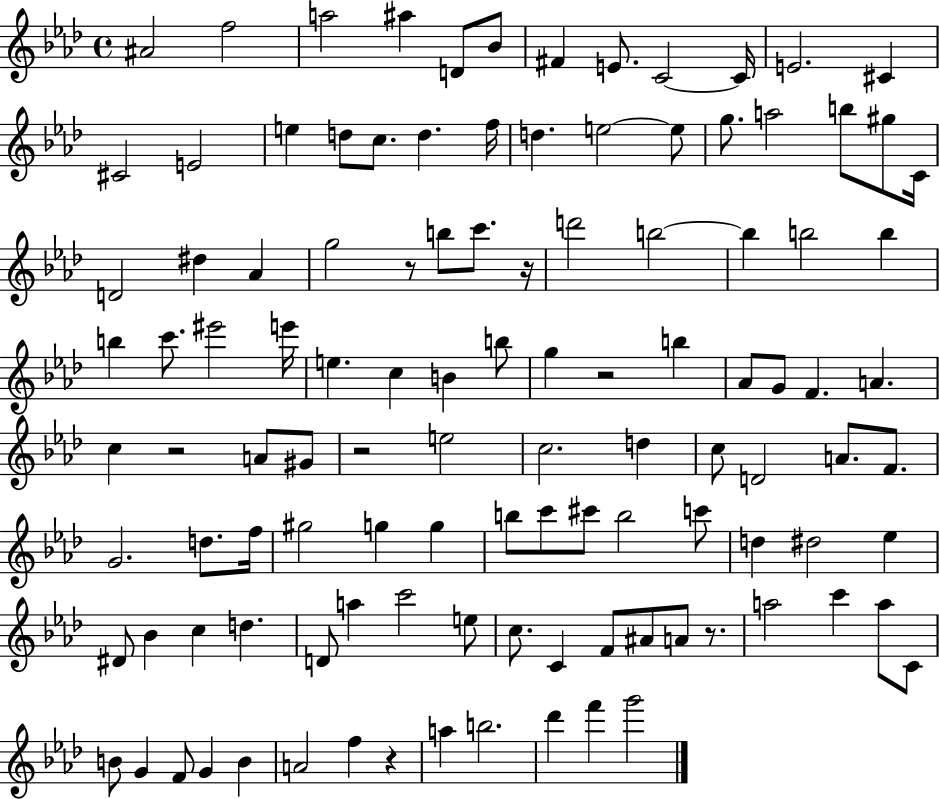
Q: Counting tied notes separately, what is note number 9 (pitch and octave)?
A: C4